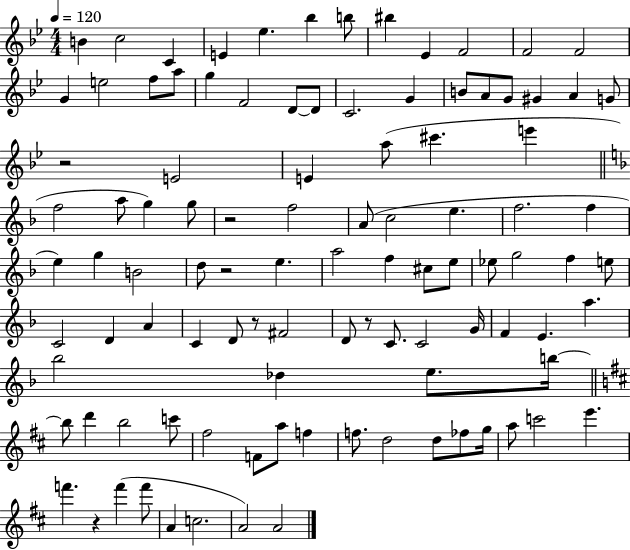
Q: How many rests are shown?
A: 6